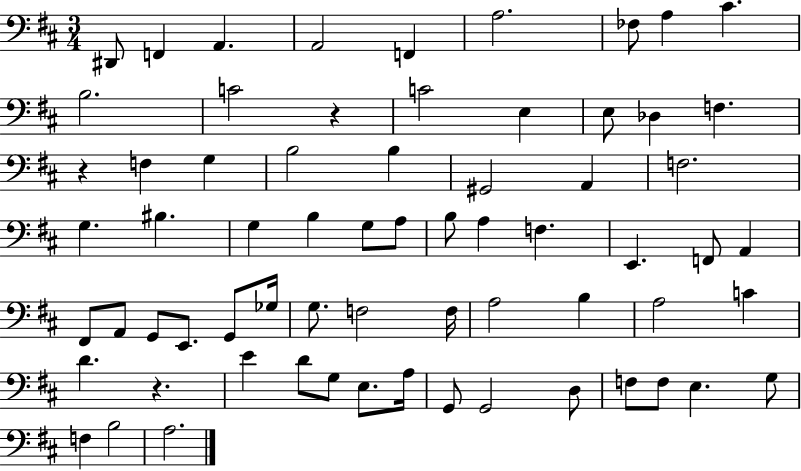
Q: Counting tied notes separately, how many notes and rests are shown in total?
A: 67